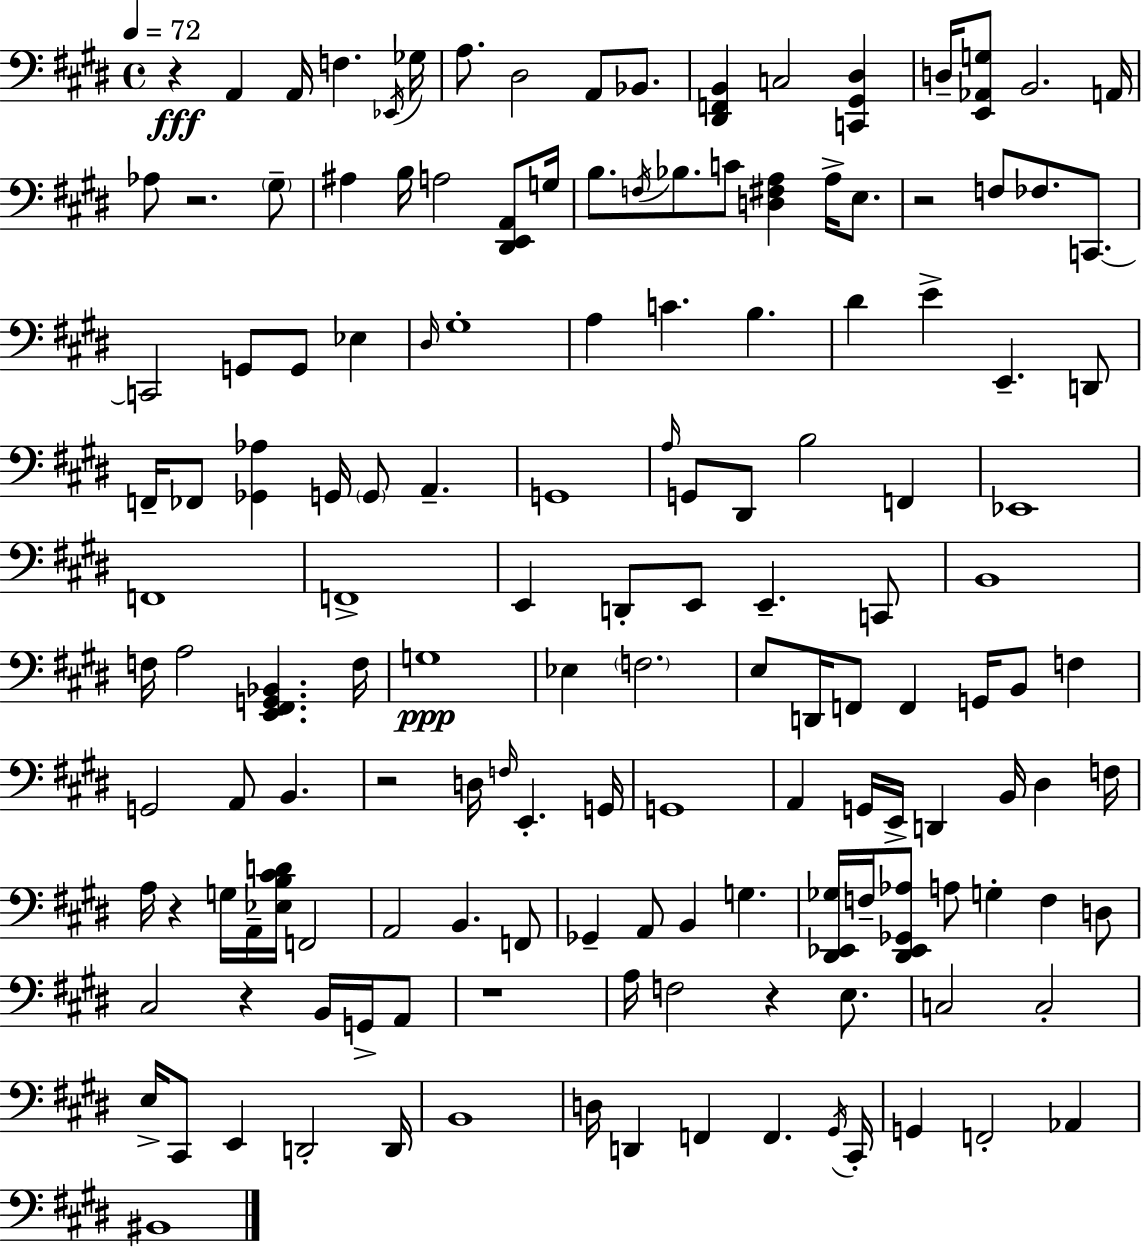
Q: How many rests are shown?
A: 8